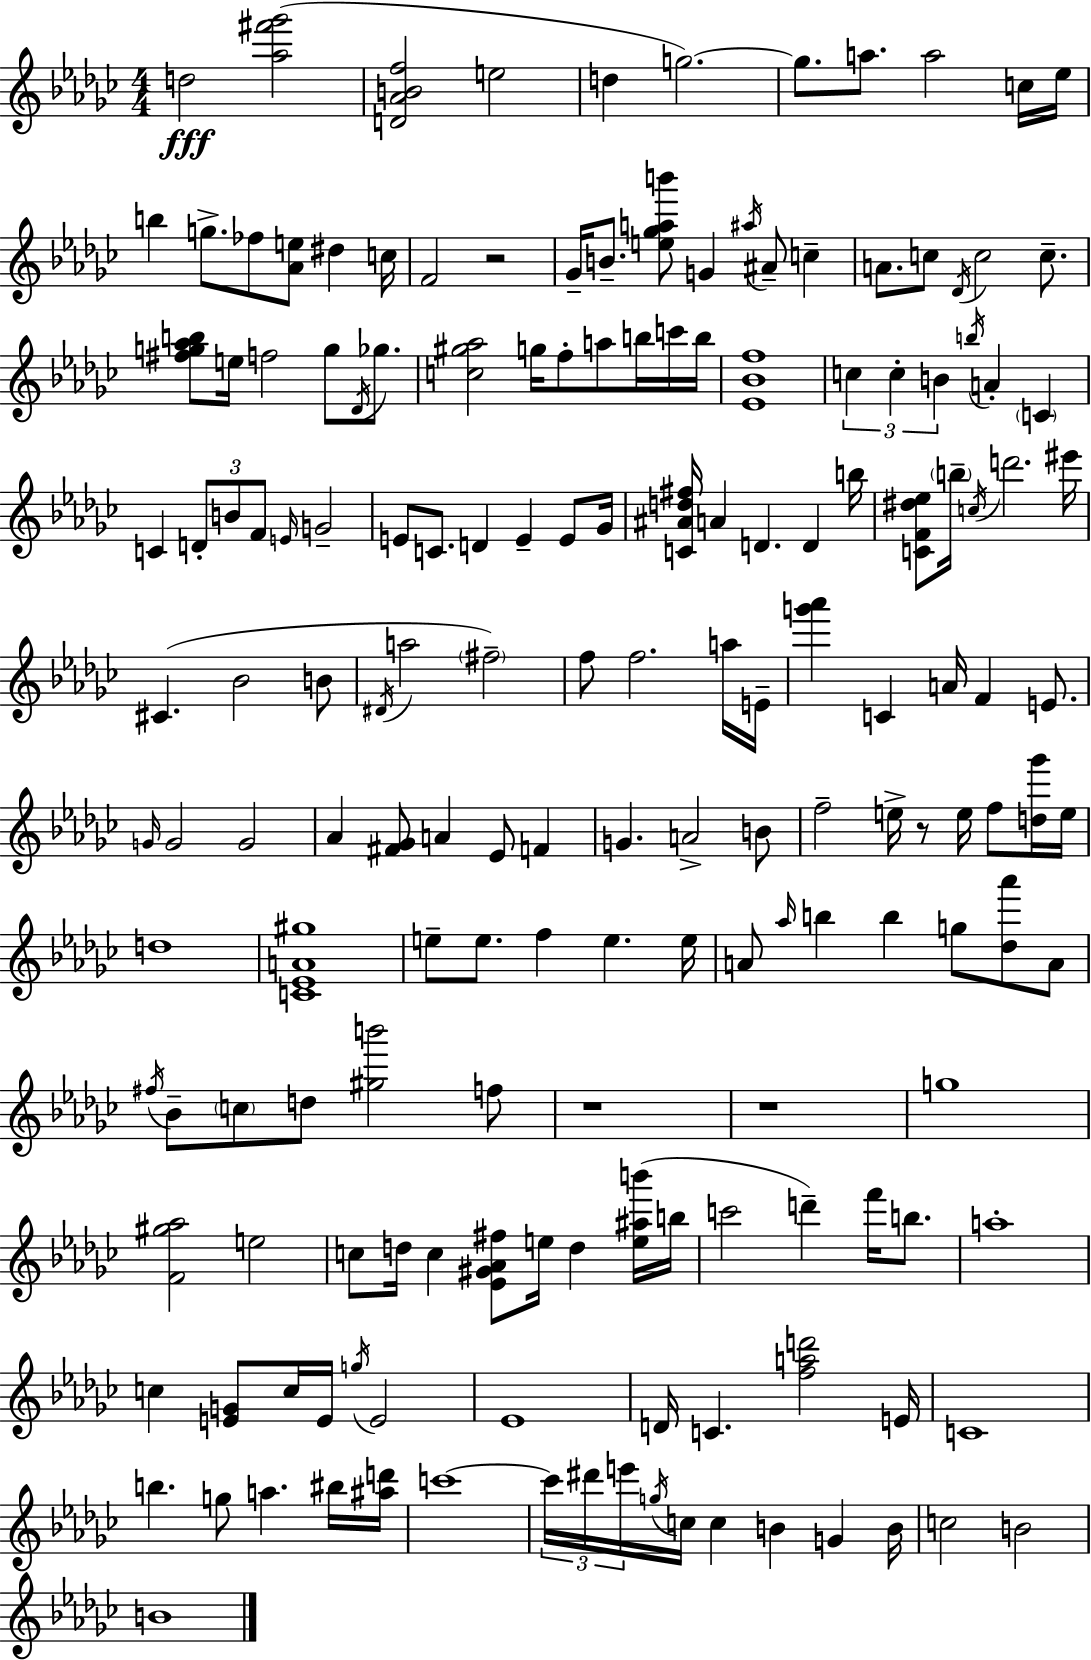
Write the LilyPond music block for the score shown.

{
  \clef treble
  \numericTimeSignature
  \time 4/4
  \key ees \minor
  d''2\fff <aes'' fis''' ges'''>2( | <d' aes' b' f''>2 e''2 | d''4 g''2.~) | g''8. a''8. a''2 c''16 ees''16 | \break b''4 g''8.-> fes''8 <aes' e''>8 dis''4 c''16 | f'2 r2 | ges'16-- b'8.-- <e'' ges'' a'' b'''>8 g'4 \acciaccatura { ais''16 } ais'8-- c''4-- | a'8. c''8 \acciaccatura { des'16 } c''2 c''8.-- | \break <fis'' g'' aes'' b''>8 e''16 f''2 g''8 \acciaccatura { des'16 } ges''8. | <c'' gis'' aes''>2 g''16 f''8-. a''8 b''16 c'''16 b''16 | <ees' bes' f''>1 | \tuplet 3/2 { c''4 c''4-. b'4 } \acciaccatura { b''16 } a'4-. \parenthesize c'4 | \break c'4 \tuplet 3/2 { d'8-. b'8 f'8 } \grace { e'16 } g'2-- | e'8 c'8. d'4 e'4-- e'8 ges'16 | <c' ais' d'' fis''>16 a'4 d'4. d'4 b''16 | <c' f' dis'' ees''>8 \parenthesize b''16-- \acciaccatura { c''16 } d'''2. eis'''16 | \break cis'4.( bes'2 b'8 | \acciaccatura { dis'16 } a''2 \parenthesize fis''2--) | f''8 f''2. a''16 e'16-- | <g''' aes'''>4 c'4 a'16 f'4 e'8. | \break \grace { g'16 } g'2 g'2 | aes'4 <fis' ges'>8 a'4 ees'8 f'4 | g'4. a'2-> b'8 | f''2-- e''16-> r8 e''16 f''8 <d'' ges'''>16 e''16 | \break d''1 | <c' ees' a' gis''>1 | e''8-- e''8. f''4 e''4. e''16 | a'8 \grace { aes''16 } b''4 b''4 g''8 <des'' aes'''>8 a'8 | \break \acciaccatura { fis''16 } bes'8-- \parenthesize c''8 d''8 <gis'' b'''>2 f''8 | r1 | r1 | g''1 | \break <f' gis'' aes''>2 e''2 | c''8 d''16 c''4 <ees' gis' aes' fis''>8 e''16 d''4 <e'' ais'' b'''>16( b''16 | c'''2 d'''4--) f'''16 b''8. | a''1-. | \break c''4 <e' g'>8 c''16 e'16 \acciaccatura { g''16 } e'2 | ees'1 | d'16 c'4. <f'' a'' d'''>2 e'16 | c'1 | \break b''4. g''8 a''4. bis''16 <ais'' d'''>16 | c'''1~ | \tuplet 3/2 { c'''16 dis'''16 e'''16 } \acciaccatura { g''16 } c''16 c''4 b'4 g'4 b'16 | c''2 b'2 | \break b'1 | \bar "|."
}